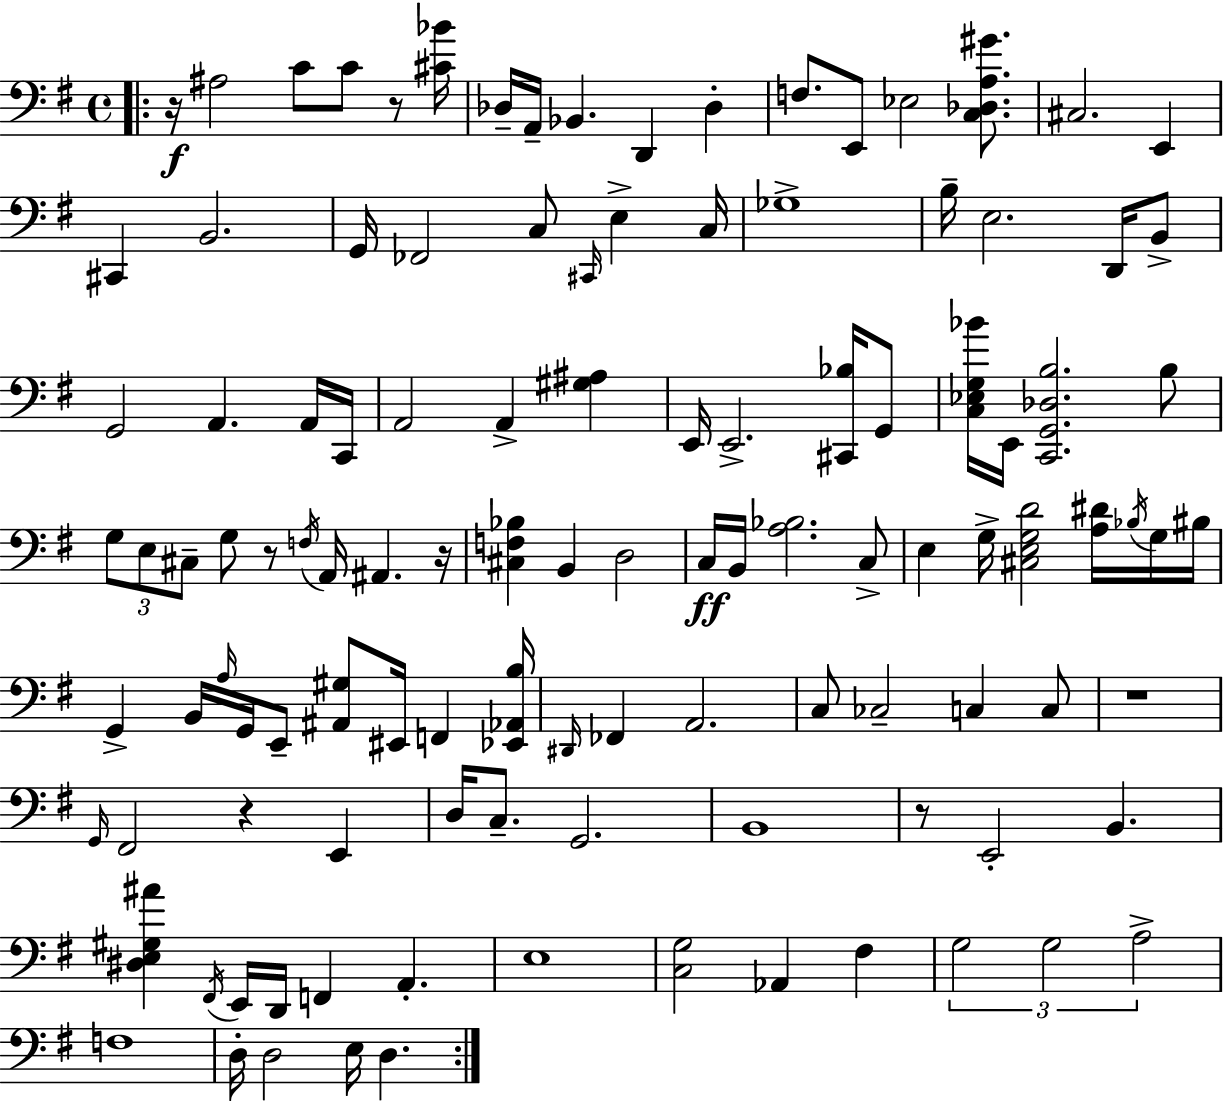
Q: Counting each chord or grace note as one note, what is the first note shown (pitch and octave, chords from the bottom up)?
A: A#3